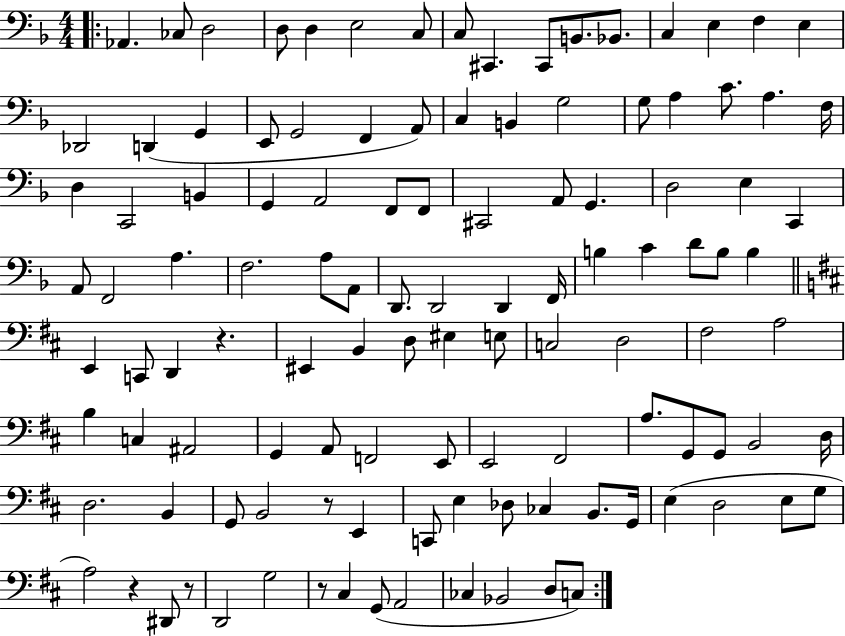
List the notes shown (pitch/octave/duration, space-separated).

Ab2/q. Cb3/e D3/h D3/e D3/q E3/h C3/e C3/e C#2/q. C#2/e B2/e. Bb2/e. C3/q E3/q F3/q E3/q Db2/h D2/q G2/q E2/e G2/h F2/q A2/e C3/q B2/q G3/h G3/e A3/q C4/e. A3/q. F3/s D3/q C2/h B2/q G2/q A2/h F2/e F2/e C#2/h A2/e G2/q. D3/h E3/q C2/q A2/e F2/h A3/q. F3/h. A3/e A2/e D2/e. D2/h D2/q F2/s B3/q C4/q D4/e B3/e B3/q E2/q C2/e D2/q R/q. E#2/q B2/q D3/e E#3/q E3/e C3/h D3/h F#3/h A3/h B3/q C3/q A#2/h G2/q A2/e F2/h E2/e E2/h F#2/h A3/e. G2/e G2/e B2/h D3/s D3/h. B2/q G2/e B2/h R/e E2/q C2/e E3/q Db3/e Cb3/q B2/e. G2/s E3/q D3/h E3/e G3/e A3/h R/q D#2/e R/e D2/h G3/h R/e C#3/q G2/e A2/h Cb3/q Bb2/h D3/e C3/e